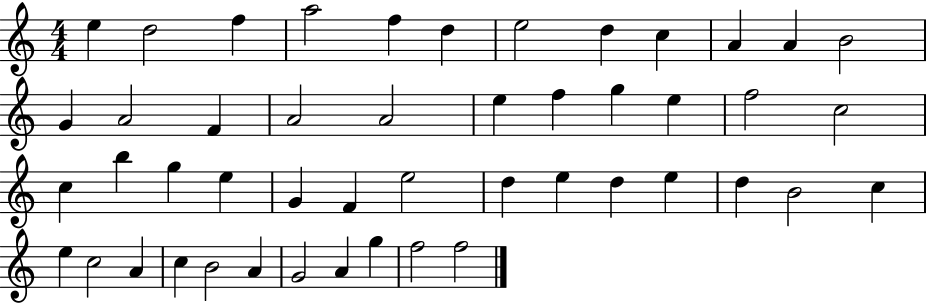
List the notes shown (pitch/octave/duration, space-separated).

E5/q D5/h F5/q A5/h F5/q D5/q E5/h D5/q C5/q A4/q A4/q B4/h G4/q A4/h F4/q A4/h A4/h E5/q F5/q G5/q E5/q F5/h C5/h C5/q B5/q G5/q E5/q G4/q F4/q E5/h D5/q E5/q D5/q E5/q D5/q B4/h C5/q E5/q C5/h A4/q C5/q B4/h A4/q G4/h A4/q G5/q F5/h F5/h